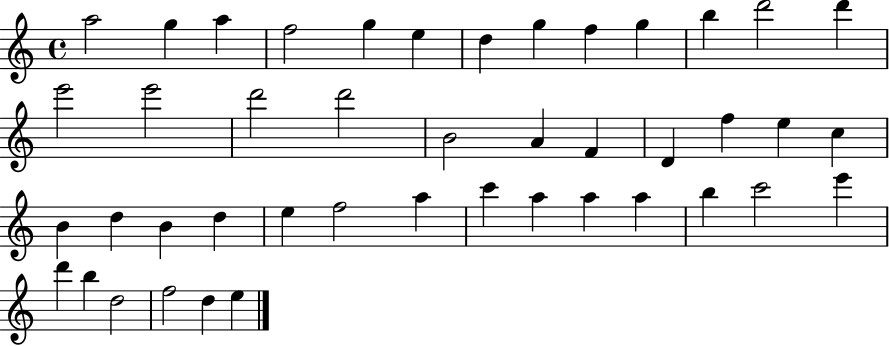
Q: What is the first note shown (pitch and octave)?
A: A5